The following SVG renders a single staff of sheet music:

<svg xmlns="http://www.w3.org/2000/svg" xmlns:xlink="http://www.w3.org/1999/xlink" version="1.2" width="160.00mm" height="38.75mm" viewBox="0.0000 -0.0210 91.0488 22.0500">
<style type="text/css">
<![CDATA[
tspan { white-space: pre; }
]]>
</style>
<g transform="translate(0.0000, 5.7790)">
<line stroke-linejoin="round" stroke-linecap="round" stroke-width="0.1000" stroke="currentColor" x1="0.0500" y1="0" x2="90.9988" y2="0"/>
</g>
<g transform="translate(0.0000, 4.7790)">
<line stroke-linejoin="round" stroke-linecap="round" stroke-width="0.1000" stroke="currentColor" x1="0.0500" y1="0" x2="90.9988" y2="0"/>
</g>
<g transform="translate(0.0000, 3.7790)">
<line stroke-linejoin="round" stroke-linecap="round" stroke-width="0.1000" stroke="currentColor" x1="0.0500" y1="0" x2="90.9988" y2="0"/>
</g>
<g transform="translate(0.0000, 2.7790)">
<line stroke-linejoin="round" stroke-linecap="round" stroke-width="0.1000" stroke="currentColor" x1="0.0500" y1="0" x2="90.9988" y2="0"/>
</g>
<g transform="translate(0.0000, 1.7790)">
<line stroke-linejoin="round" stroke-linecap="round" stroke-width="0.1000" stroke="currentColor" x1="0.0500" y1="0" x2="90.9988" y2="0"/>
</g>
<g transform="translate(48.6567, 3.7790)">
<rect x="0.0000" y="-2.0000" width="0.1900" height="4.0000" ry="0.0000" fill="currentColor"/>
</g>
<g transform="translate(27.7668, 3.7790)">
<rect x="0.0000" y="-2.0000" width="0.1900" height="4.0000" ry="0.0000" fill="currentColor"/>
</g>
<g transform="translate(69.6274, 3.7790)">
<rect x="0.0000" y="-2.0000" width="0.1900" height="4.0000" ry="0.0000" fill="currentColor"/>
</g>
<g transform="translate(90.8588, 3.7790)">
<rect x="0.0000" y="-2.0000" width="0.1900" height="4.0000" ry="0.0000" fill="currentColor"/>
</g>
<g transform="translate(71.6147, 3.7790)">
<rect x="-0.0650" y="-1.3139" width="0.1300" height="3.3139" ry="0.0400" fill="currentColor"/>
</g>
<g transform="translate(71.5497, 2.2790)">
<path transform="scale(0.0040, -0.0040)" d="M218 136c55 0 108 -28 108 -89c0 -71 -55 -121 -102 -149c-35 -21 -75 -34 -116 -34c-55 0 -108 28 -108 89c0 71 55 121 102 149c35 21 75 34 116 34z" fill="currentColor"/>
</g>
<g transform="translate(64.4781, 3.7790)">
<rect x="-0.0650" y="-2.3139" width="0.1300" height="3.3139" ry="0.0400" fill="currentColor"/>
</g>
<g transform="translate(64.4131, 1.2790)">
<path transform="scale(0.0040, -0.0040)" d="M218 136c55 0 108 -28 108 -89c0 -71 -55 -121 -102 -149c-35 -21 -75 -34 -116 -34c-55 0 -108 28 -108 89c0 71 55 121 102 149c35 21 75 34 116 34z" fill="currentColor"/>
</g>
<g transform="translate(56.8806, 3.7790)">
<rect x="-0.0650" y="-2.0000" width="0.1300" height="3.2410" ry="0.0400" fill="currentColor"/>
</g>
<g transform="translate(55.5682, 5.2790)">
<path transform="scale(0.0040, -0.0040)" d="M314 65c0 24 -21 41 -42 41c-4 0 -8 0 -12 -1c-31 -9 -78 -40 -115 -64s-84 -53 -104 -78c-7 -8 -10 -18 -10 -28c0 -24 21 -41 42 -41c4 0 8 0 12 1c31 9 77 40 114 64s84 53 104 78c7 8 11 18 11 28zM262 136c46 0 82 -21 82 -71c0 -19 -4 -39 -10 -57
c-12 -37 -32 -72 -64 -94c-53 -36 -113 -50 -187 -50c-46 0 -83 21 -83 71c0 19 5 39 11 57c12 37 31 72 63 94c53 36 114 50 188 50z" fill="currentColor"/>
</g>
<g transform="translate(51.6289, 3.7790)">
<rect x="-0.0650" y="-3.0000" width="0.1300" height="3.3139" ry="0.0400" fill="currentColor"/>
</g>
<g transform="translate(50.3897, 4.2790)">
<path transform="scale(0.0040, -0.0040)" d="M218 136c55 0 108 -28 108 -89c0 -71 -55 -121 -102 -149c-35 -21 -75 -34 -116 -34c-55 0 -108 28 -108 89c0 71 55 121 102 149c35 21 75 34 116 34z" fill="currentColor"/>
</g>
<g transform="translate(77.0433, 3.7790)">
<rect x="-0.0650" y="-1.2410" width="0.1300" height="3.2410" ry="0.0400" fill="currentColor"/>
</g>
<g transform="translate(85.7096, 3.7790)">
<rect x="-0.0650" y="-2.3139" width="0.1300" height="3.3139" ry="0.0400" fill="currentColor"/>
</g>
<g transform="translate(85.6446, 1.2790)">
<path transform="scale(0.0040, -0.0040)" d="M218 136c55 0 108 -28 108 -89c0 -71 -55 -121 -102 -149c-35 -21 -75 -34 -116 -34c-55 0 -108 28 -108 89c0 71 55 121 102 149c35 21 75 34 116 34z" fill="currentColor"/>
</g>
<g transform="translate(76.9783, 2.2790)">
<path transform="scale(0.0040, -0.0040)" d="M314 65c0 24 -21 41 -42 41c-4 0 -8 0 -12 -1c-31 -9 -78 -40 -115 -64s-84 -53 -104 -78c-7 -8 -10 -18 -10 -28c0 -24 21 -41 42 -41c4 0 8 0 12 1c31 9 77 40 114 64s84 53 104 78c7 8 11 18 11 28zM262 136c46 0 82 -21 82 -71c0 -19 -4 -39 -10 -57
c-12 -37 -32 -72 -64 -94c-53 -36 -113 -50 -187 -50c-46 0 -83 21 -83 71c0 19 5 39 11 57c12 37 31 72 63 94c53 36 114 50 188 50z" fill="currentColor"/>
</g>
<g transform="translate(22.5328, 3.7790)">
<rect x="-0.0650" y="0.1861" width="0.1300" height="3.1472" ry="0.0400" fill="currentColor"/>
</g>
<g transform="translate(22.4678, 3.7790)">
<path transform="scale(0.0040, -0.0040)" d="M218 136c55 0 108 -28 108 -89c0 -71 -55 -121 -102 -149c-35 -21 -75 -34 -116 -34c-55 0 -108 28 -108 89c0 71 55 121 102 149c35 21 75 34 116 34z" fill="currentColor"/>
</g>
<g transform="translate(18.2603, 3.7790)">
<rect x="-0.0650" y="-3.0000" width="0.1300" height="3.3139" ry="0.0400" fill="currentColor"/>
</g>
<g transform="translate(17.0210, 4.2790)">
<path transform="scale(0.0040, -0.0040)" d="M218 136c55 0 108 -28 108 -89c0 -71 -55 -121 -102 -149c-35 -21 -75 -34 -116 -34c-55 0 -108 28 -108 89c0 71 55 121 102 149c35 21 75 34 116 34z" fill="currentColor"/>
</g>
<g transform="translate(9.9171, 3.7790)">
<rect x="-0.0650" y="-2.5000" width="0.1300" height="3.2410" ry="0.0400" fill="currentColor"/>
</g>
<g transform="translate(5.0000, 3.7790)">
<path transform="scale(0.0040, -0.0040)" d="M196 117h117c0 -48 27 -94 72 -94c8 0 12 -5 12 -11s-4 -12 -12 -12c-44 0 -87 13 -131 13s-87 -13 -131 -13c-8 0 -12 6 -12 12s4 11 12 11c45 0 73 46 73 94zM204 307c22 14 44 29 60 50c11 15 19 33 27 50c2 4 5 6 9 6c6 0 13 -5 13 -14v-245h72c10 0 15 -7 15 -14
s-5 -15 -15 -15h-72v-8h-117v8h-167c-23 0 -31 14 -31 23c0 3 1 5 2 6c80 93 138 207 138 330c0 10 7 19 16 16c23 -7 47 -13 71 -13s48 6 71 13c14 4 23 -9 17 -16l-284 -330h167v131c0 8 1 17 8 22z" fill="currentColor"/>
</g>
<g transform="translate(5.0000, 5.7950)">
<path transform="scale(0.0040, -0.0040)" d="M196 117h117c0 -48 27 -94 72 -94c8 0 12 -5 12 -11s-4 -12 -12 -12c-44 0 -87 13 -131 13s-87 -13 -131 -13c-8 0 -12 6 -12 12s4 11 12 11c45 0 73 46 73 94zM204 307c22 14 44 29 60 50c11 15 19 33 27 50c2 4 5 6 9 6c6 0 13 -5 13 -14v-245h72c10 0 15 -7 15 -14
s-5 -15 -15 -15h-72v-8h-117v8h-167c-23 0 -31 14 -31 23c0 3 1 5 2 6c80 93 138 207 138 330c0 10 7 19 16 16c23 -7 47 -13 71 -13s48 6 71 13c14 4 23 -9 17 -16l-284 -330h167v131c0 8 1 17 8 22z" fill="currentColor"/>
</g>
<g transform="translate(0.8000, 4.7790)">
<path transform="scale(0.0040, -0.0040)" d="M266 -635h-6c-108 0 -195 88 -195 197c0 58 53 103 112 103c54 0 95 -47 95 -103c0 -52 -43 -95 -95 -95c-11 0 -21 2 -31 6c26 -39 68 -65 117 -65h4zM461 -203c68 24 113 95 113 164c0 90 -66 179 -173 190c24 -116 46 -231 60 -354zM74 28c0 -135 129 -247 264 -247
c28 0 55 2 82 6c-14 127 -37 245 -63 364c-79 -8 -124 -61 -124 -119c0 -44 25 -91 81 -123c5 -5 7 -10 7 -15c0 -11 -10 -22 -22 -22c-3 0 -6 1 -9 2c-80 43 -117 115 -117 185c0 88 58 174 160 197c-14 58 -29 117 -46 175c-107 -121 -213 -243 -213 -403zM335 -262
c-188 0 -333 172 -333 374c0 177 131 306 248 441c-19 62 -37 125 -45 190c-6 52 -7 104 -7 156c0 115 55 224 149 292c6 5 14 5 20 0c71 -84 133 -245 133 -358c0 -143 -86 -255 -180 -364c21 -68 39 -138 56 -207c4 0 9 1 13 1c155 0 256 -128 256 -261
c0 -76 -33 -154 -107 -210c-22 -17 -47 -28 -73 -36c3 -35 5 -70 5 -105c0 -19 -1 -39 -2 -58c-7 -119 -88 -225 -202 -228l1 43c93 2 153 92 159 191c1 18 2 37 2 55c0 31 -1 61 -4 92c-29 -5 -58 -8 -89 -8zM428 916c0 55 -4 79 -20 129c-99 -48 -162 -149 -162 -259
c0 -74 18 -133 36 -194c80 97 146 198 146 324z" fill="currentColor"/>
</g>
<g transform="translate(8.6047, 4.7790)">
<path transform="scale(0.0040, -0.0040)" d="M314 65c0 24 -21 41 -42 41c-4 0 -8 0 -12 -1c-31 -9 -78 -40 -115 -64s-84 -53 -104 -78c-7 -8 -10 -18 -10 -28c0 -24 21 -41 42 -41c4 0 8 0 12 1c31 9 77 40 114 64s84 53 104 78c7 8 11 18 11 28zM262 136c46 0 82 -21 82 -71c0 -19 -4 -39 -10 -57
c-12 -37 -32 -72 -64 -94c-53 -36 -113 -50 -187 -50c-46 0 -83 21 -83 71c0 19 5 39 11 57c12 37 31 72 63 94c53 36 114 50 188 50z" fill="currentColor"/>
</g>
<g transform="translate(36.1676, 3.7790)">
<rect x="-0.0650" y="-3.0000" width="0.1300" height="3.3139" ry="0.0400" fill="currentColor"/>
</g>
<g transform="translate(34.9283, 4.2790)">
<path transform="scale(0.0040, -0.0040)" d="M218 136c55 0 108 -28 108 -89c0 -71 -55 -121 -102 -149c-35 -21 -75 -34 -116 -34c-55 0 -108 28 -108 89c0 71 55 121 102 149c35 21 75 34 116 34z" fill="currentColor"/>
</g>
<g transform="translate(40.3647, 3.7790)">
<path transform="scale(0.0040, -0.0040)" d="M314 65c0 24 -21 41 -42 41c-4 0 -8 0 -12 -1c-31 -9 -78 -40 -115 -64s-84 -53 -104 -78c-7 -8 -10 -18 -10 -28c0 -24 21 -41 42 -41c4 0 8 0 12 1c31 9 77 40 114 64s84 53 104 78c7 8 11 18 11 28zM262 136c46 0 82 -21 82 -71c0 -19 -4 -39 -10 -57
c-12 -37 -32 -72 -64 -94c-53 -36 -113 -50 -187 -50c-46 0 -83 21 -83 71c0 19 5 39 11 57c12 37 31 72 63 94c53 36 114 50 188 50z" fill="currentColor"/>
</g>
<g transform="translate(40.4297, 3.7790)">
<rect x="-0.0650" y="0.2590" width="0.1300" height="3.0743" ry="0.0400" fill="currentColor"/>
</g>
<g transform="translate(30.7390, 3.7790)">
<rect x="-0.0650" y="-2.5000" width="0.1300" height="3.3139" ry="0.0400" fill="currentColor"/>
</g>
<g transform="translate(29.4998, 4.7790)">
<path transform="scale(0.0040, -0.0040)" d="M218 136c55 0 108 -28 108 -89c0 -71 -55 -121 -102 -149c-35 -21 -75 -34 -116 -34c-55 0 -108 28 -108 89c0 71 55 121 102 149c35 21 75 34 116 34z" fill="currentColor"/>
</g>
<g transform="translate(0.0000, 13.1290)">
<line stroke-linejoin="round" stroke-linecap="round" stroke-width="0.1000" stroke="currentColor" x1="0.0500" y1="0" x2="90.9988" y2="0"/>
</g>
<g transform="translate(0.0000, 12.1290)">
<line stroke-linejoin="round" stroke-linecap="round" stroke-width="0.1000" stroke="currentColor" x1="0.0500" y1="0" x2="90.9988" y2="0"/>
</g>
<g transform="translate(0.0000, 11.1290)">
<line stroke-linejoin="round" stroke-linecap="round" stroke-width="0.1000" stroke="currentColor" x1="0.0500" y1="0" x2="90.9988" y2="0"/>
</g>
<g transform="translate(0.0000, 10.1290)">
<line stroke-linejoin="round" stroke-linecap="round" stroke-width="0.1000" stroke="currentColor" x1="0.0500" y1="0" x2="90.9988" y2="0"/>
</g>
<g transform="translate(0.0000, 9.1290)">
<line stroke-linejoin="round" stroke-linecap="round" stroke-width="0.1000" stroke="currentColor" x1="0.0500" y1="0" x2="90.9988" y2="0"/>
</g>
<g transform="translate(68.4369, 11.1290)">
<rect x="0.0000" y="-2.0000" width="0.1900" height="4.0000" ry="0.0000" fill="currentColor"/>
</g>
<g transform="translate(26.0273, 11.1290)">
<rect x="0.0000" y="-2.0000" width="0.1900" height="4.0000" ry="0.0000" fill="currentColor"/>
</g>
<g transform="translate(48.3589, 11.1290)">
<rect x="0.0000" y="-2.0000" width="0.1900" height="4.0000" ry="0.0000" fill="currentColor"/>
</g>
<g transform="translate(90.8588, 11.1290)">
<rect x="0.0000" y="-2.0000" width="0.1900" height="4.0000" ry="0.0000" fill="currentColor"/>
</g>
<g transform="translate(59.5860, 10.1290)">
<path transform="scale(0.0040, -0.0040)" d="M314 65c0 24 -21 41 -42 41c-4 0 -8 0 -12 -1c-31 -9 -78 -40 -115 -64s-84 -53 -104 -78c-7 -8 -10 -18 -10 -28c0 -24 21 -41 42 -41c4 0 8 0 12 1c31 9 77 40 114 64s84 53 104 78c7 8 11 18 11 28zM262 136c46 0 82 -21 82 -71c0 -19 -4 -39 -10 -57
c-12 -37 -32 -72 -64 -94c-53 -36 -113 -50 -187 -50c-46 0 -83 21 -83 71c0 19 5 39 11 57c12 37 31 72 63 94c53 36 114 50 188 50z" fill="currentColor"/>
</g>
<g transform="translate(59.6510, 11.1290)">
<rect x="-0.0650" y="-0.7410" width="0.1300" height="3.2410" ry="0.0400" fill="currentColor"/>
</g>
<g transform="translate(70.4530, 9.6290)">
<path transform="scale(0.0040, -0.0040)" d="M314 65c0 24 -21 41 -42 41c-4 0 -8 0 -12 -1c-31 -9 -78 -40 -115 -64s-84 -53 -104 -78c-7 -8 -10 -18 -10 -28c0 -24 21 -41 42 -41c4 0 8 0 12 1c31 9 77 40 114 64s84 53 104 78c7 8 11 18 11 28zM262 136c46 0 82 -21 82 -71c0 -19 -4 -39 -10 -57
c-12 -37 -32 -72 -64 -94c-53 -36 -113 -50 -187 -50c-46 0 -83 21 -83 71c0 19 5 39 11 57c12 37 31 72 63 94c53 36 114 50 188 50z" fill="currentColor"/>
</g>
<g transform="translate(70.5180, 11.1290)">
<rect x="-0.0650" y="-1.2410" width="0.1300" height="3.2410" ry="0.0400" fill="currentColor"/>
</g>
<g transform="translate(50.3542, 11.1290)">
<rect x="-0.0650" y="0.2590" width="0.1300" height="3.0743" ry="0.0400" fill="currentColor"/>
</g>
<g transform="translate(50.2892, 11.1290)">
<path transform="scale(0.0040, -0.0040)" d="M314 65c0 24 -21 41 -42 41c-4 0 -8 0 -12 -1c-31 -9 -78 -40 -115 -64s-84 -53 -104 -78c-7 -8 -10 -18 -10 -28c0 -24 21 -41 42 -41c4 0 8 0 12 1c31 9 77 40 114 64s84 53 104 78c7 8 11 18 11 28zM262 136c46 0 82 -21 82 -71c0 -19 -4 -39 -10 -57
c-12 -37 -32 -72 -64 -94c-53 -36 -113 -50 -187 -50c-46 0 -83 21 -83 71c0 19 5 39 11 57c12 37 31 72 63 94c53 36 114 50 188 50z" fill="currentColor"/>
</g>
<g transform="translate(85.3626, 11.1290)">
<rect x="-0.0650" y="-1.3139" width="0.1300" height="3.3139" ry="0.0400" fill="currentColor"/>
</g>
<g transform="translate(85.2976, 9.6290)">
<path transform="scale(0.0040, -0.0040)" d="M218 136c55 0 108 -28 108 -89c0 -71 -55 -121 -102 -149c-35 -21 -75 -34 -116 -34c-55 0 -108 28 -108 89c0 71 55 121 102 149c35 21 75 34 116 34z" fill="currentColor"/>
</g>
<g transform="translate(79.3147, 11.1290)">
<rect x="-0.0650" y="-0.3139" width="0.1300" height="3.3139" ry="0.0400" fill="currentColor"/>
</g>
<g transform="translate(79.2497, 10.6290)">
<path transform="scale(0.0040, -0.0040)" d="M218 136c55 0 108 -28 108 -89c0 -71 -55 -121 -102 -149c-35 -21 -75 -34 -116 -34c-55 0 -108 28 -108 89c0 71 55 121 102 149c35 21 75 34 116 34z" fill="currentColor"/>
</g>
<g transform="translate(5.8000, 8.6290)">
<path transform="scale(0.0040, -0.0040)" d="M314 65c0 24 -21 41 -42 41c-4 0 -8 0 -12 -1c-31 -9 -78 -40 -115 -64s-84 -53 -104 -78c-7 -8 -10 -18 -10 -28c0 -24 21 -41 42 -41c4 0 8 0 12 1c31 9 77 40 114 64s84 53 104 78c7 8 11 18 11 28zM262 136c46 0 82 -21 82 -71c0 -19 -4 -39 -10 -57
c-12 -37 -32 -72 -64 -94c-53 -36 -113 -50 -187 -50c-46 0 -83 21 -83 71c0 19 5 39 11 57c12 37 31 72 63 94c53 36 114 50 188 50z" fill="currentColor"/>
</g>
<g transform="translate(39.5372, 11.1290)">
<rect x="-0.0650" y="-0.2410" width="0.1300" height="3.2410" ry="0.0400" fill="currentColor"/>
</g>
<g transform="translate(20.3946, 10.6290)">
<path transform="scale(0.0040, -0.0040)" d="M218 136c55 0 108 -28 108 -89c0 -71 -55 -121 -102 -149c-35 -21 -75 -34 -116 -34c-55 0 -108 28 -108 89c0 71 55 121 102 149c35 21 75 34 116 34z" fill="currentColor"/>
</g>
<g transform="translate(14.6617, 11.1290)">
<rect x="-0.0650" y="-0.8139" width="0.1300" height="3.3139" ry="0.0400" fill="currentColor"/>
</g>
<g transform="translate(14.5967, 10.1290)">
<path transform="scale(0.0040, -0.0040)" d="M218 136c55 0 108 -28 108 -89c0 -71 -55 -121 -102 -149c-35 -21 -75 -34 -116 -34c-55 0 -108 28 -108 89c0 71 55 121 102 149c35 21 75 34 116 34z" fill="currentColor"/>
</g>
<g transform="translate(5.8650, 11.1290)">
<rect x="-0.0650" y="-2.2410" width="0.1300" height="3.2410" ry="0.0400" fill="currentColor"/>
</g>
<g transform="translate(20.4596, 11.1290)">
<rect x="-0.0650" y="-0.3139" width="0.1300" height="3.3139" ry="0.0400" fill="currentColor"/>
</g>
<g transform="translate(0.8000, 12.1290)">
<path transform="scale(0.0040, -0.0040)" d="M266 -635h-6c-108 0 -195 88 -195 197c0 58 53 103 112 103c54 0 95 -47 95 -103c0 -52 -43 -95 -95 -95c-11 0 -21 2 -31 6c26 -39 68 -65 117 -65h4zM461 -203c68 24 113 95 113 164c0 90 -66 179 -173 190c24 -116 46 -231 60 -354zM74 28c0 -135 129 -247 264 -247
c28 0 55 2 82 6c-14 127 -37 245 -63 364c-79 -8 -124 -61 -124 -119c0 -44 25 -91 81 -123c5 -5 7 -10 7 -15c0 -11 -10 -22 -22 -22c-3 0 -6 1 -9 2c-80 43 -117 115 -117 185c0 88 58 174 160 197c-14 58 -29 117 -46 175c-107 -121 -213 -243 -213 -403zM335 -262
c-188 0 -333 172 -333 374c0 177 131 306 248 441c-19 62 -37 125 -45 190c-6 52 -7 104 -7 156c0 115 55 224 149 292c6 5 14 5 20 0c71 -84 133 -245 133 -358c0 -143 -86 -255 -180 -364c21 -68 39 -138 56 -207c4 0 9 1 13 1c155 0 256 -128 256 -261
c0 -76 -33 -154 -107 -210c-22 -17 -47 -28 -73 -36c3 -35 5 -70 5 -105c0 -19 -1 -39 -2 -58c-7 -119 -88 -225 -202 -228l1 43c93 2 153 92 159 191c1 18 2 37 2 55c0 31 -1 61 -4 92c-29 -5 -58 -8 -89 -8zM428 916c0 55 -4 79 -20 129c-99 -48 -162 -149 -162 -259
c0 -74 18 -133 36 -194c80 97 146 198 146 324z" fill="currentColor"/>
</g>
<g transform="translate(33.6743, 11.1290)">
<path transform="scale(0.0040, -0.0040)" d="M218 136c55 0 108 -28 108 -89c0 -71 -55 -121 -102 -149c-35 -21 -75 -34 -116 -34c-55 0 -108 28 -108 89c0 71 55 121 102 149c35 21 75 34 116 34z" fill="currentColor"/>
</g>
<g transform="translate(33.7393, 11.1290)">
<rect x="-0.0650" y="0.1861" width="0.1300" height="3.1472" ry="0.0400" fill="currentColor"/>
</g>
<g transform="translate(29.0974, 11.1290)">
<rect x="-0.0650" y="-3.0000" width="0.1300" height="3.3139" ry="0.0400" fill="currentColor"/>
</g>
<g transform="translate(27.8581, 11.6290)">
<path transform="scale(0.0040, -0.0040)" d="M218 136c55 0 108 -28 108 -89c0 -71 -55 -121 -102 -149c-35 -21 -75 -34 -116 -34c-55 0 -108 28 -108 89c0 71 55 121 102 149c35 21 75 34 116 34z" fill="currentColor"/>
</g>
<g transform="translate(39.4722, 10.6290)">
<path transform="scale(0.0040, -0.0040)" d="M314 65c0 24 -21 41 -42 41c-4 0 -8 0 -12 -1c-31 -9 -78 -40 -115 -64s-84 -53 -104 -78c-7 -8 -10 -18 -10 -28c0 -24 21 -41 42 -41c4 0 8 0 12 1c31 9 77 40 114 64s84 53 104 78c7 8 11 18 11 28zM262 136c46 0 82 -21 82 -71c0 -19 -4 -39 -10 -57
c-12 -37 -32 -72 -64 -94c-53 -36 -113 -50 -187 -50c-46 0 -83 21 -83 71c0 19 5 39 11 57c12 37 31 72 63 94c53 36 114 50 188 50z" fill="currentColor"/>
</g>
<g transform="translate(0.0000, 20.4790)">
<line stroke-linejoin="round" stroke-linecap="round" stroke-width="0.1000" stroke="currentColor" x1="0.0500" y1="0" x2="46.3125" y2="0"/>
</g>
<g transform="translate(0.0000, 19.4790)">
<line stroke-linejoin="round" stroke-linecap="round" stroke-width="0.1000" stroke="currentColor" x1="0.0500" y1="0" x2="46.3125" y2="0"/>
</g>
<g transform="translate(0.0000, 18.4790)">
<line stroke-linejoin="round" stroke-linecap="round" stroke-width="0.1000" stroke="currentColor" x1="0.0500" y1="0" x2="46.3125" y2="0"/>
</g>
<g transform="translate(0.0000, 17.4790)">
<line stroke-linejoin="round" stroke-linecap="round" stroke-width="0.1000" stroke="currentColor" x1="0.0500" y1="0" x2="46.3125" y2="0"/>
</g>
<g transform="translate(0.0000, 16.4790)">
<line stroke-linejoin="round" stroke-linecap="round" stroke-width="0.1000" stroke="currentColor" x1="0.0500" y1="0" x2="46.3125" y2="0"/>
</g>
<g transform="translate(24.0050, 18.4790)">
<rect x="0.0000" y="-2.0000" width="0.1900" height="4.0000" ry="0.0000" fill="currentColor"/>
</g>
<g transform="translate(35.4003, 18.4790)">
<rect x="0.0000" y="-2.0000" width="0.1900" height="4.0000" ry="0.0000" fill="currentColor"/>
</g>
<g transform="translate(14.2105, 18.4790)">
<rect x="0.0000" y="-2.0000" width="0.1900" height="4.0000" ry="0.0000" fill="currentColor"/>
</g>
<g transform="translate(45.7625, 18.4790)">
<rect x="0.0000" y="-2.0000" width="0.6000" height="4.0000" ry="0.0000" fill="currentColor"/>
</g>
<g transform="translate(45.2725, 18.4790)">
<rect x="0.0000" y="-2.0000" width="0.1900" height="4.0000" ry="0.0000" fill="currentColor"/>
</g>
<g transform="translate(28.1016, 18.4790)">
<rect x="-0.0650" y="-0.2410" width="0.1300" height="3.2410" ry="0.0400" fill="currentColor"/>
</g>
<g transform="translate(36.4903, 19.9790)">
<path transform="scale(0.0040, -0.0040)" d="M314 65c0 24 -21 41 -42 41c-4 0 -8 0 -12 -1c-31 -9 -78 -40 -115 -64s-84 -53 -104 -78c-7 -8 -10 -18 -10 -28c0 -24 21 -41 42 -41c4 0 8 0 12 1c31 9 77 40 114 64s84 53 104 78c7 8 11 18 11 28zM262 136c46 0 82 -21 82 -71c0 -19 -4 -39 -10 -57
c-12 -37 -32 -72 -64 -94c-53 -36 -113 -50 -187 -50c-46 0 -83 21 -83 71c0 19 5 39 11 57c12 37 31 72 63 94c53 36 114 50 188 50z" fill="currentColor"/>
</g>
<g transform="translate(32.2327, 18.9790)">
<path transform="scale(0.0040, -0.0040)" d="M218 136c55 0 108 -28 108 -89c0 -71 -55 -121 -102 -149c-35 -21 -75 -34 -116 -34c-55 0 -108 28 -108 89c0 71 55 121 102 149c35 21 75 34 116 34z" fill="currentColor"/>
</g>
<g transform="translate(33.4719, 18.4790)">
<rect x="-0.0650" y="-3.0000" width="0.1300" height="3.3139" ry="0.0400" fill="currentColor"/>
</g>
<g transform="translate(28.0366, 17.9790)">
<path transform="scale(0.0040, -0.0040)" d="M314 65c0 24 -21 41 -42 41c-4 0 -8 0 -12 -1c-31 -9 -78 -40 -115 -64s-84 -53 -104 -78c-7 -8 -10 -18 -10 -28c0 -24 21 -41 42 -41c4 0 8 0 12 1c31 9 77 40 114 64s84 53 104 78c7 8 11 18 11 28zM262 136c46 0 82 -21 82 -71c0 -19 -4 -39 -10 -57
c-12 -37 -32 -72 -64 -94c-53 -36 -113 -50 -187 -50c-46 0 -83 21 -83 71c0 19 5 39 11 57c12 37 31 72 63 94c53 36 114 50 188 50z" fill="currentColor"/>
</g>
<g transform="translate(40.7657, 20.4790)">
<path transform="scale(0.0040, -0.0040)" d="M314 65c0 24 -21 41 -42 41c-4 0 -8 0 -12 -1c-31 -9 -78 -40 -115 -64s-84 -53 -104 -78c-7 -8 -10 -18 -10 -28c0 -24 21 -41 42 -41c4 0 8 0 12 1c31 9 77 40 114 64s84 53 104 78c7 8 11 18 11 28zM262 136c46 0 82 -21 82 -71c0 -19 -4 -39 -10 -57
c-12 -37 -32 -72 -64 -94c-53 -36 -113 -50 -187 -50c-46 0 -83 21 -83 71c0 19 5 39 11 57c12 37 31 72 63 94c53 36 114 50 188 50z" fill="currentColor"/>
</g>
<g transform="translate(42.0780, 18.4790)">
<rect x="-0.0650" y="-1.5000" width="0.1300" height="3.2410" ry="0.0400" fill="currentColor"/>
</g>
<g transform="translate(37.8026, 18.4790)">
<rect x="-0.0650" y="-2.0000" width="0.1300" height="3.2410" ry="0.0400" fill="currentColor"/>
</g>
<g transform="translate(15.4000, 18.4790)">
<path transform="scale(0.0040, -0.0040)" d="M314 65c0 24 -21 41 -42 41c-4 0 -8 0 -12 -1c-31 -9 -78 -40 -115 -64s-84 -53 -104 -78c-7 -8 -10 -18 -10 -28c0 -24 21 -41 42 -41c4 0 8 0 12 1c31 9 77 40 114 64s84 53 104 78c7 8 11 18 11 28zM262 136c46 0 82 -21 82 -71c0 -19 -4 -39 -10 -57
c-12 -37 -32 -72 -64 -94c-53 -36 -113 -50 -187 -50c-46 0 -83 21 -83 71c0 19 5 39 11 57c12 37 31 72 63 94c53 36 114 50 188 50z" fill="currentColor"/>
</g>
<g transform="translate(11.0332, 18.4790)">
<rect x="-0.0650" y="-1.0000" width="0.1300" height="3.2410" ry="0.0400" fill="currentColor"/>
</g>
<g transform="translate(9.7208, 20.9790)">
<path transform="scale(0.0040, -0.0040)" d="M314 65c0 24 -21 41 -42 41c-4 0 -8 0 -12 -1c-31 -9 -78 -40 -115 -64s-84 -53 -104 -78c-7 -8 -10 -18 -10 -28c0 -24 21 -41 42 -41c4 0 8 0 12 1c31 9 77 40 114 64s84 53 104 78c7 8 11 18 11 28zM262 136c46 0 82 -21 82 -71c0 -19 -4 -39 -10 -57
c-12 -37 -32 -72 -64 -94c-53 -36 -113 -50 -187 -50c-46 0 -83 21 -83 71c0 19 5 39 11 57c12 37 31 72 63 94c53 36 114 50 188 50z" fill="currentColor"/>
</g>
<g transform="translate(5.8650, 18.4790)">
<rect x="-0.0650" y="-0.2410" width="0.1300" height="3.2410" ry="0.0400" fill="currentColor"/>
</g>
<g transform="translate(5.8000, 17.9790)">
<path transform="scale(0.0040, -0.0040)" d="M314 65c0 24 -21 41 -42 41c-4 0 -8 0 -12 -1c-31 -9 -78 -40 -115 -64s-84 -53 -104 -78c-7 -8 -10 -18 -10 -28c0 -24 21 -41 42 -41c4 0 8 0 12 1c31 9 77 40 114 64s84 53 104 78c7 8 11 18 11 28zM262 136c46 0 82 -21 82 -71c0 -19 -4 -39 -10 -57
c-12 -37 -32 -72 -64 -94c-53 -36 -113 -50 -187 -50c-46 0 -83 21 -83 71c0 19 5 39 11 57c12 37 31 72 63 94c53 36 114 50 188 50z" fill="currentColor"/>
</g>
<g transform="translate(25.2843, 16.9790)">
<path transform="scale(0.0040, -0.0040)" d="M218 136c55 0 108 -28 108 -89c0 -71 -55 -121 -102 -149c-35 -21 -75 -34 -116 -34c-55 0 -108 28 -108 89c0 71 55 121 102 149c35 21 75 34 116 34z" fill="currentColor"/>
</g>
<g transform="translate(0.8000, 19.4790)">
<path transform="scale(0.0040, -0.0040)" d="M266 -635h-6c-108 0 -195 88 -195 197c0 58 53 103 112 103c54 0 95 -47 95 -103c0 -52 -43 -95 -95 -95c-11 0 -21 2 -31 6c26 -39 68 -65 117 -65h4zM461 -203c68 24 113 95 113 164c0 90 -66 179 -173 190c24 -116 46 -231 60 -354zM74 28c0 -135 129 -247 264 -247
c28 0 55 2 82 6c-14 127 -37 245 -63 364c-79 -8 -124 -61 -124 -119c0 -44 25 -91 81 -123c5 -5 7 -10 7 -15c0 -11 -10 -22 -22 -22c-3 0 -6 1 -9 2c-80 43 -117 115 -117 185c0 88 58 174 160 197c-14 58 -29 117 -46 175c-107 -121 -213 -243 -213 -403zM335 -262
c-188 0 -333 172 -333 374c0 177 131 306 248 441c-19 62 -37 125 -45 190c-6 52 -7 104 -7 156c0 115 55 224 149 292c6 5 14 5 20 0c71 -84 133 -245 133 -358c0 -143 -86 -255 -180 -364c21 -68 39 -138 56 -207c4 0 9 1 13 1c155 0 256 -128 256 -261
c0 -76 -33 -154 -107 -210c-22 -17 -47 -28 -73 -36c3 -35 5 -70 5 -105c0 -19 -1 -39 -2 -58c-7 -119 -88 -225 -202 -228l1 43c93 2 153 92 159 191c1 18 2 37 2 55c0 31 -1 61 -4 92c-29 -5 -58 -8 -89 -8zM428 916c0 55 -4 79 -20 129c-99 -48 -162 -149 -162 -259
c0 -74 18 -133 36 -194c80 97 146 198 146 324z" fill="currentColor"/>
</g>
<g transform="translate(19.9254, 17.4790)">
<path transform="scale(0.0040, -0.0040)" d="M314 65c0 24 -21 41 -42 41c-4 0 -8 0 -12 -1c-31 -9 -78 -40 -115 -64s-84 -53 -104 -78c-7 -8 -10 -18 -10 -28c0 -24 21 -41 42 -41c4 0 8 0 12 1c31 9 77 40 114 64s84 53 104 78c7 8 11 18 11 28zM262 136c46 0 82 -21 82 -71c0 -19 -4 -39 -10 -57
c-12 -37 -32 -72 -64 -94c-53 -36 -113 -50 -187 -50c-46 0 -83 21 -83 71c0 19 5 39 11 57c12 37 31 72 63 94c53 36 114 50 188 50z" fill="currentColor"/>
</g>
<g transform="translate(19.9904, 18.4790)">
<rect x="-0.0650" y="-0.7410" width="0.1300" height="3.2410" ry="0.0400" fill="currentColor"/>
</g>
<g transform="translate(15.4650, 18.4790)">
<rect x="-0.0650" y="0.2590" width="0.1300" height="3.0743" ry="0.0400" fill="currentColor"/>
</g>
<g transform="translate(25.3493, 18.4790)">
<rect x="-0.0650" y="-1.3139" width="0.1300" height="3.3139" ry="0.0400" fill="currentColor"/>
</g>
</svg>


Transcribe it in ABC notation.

X:1
T:
M:4/4
L:1/8
K:C
G4 A2 B2 | G2 A2 B4 | A2 F4 g2 | e2 e4 g2 |
g4 d2 c2 | A2 B2 c4 | B4 d4 | e4 c2 e2 |
c4 D4 | B4 d4 | e2 c4 A2 | F4 E4 |]